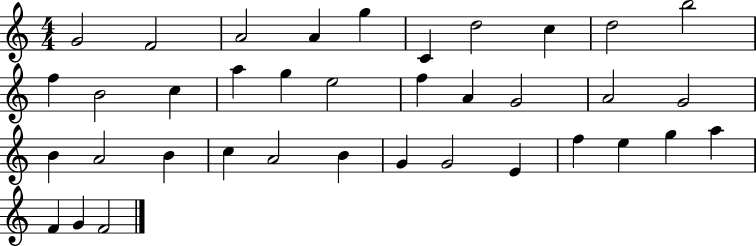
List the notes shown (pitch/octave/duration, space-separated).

G4/h F4/h A4/h A4/q G5/q C4/q D5/h C5/q D5/h B5/h F5/q B4/h C5/q A5/q G5/q E5/h F5/q A4/q G4/h A4/h G4/h B4/q A4/h B4/q C5/q A4/h B4/q G4/q G4/h E4/q F5/q E5/q G5/q A5/q F4/q G4/q F4/h